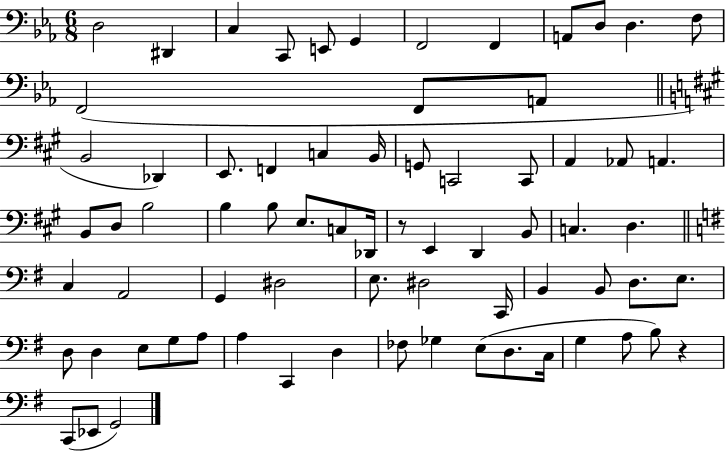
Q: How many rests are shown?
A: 2